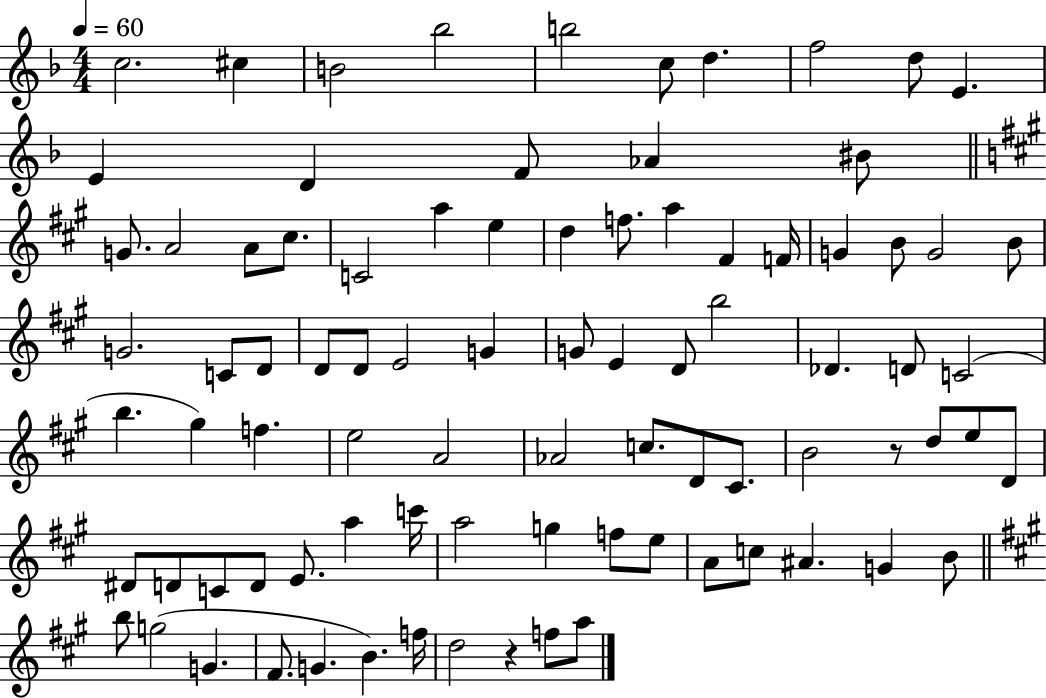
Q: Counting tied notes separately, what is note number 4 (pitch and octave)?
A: Bb5